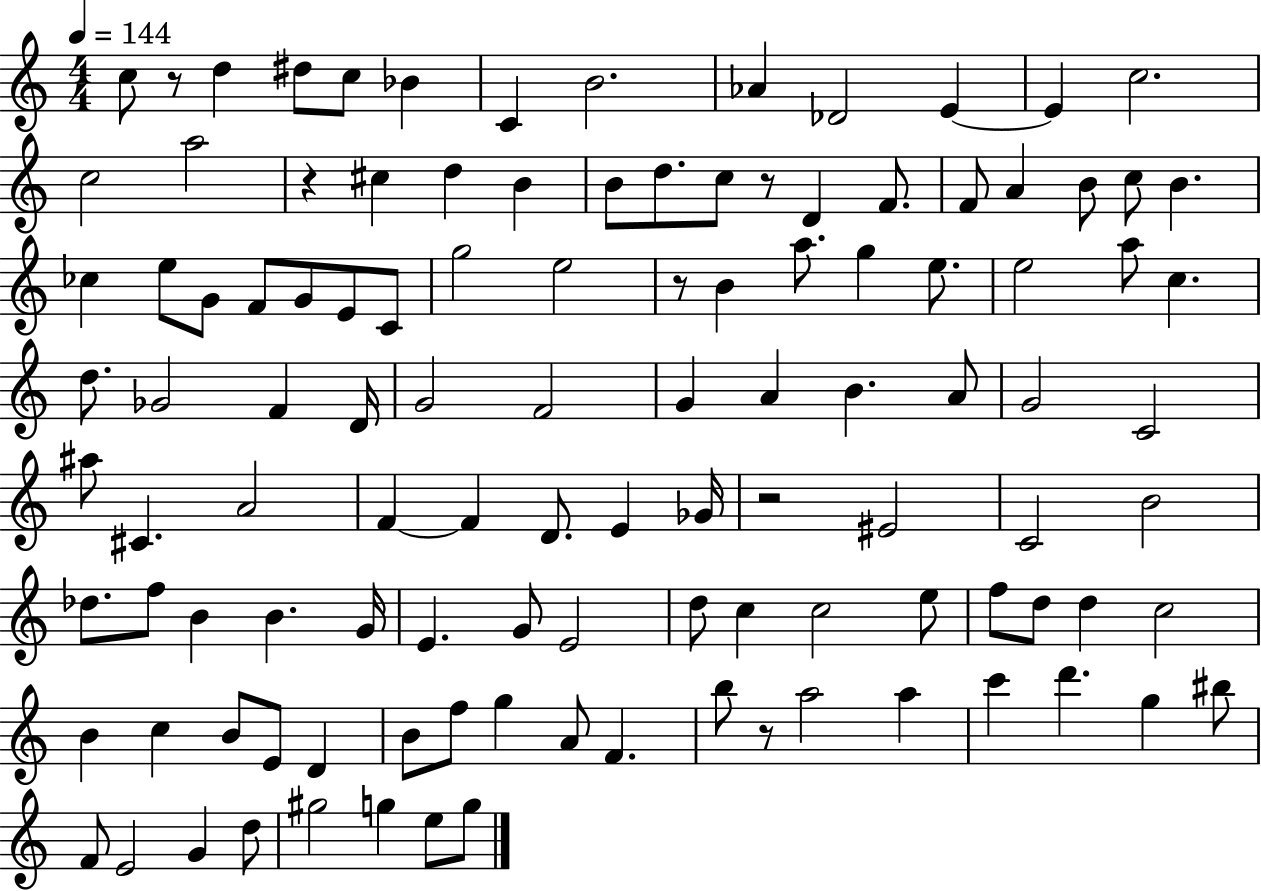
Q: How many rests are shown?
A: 6